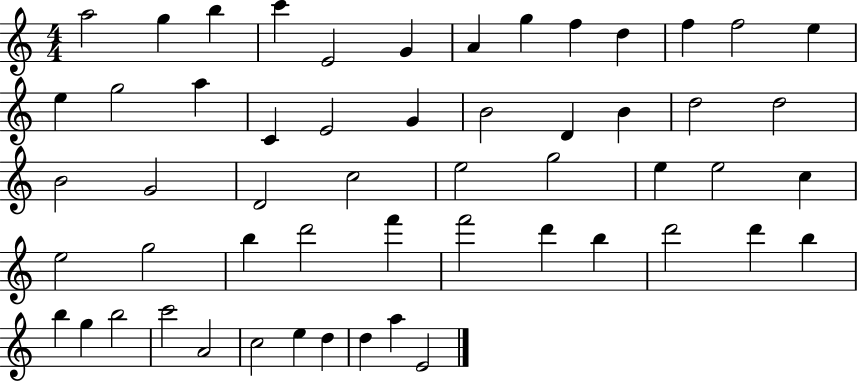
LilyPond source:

{
  \clef treble
  \numericTimeSignature
  \time 4/4
  \key c \major
  a''2 g''4 b''4 | c'''4 e'2 g'4 | a'4 g''4 f''4 d''4 | f''4 f''2 e''4 | \break e''4 g''2 a''4 | c'4 e'2 g'4 | b'2 d'4 b'4 | d''2 d''2 | \break b'2 g'2 | d'2 c''2 | e''2 g''2 | e''4 e''2 c''4 | \break e''2 g''2 | b''4 d'''2 f'''4 | f'''2 d'''4 b''4 | d'''2 d'''4 b''4 | \break b''4 g''4 b''2 | c'''2 a'2 | c''2 e''4 d''4 | d''4 a''4 e'2 | \break \bar "|."
}